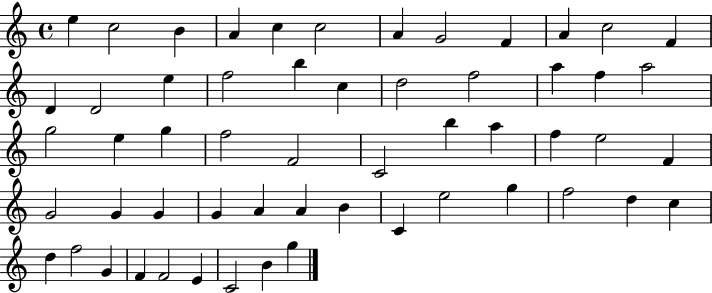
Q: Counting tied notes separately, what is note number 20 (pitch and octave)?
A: F5